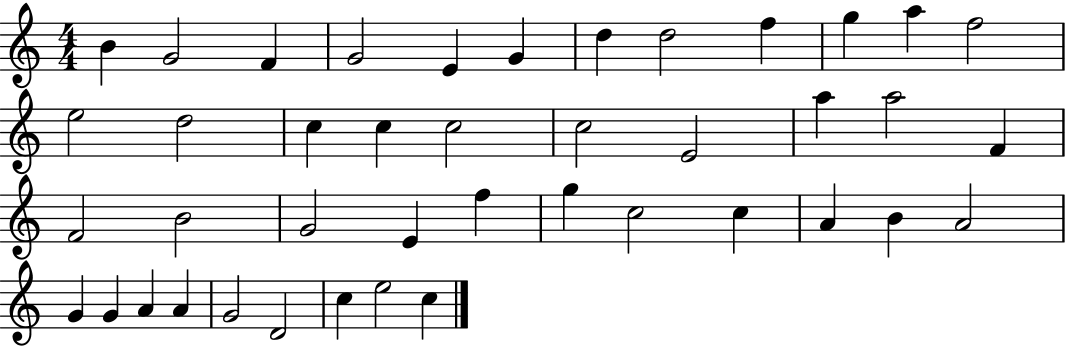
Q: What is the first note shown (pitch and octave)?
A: B4